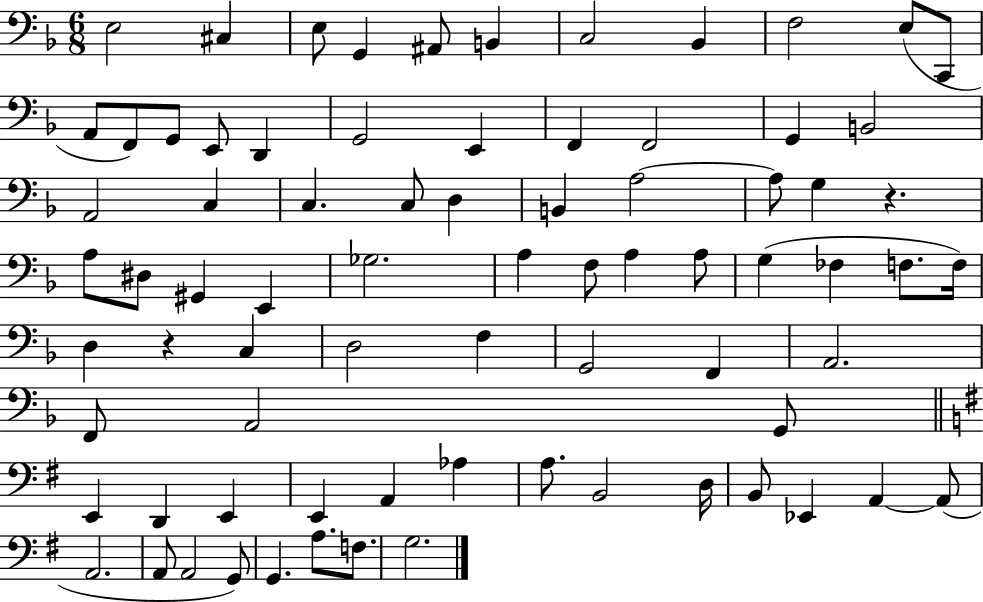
E3/h C#3/q E3/e G2/q A#2/e B2/q C3/h Bb2/q F3/h E3/e C2/e A2/e F2/e G2/e E2/e D2/q G2/h E2/q F2/q F2/h G2/q B2/h A2/h C3/q C3/q. C3/e D3/q B2/q A3/h A3/e G3/q R/q. A3/e D#3/e G#2/q E2/q Gb3/h. A3/q F3/e A3/q A3/e G3/q Fb3/q F3/e. F3/s D3/q R/q C3/q D3/h F3/q G2/h F2/q A2/h. F2/e A2/h G2/e E2/q D2/q E2/q E2/q A2/q Ab3/q A3/e. B2/h D3/s B2/e Eb2/q A2/q A2/e A2/h. A2/e A2/h G2/e G2/q. A3/e. F3/e. G3/h.